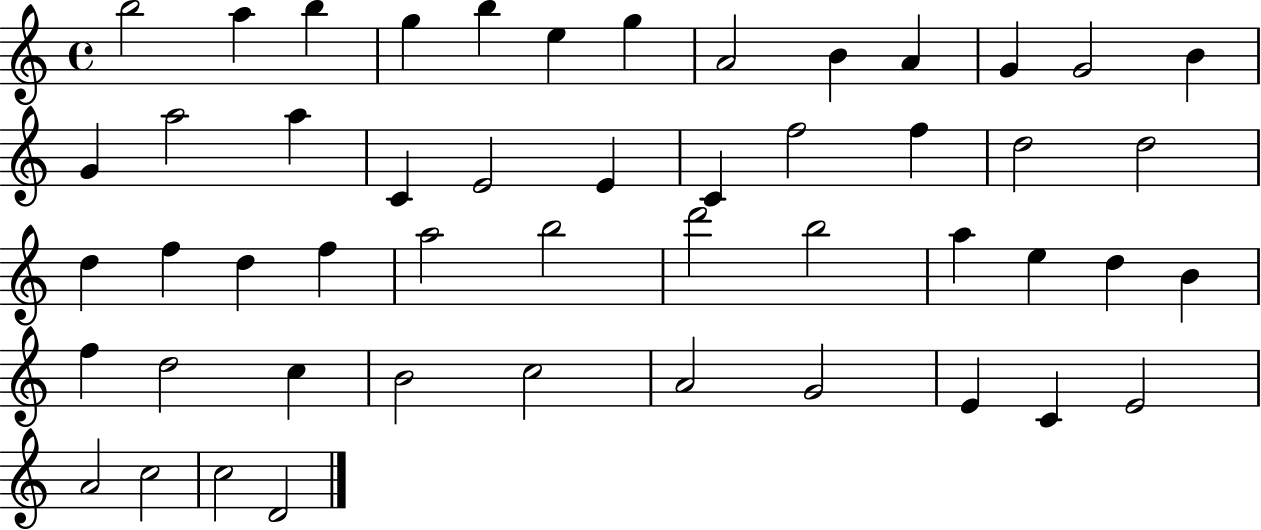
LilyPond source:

{
  \clef treble
  \time 4/4
  \defaultTimeSignature
  \key c \major
  b''2 a''4 b''4 | g''4 b''4 e''4 g''4 | a'2 b'4 a'4 | g'4 g'2 b'4 | \break g'4 a''2 a''4 | c'4 e'2 e'4 | c'4 f''2 f''4 | d''2 d''2 | \break d''4 f''4 d''4 f''4 | a''2 b''2 | d'''2 b''2 | a''4 e''4 d''4 b'4 | \break f''4 d''2 c''4 | b'2 c''2 | a'2 g'2 | e'4 c'4 e'2 | \break a'2 c''2 | c''2 d'2 | \bar "|."
}